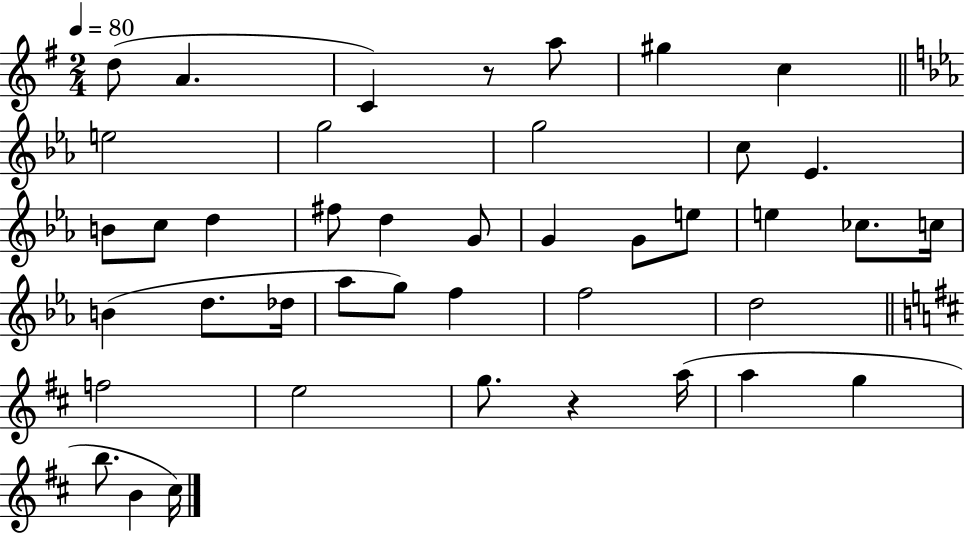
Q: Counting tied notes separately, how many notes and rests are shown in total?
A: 42